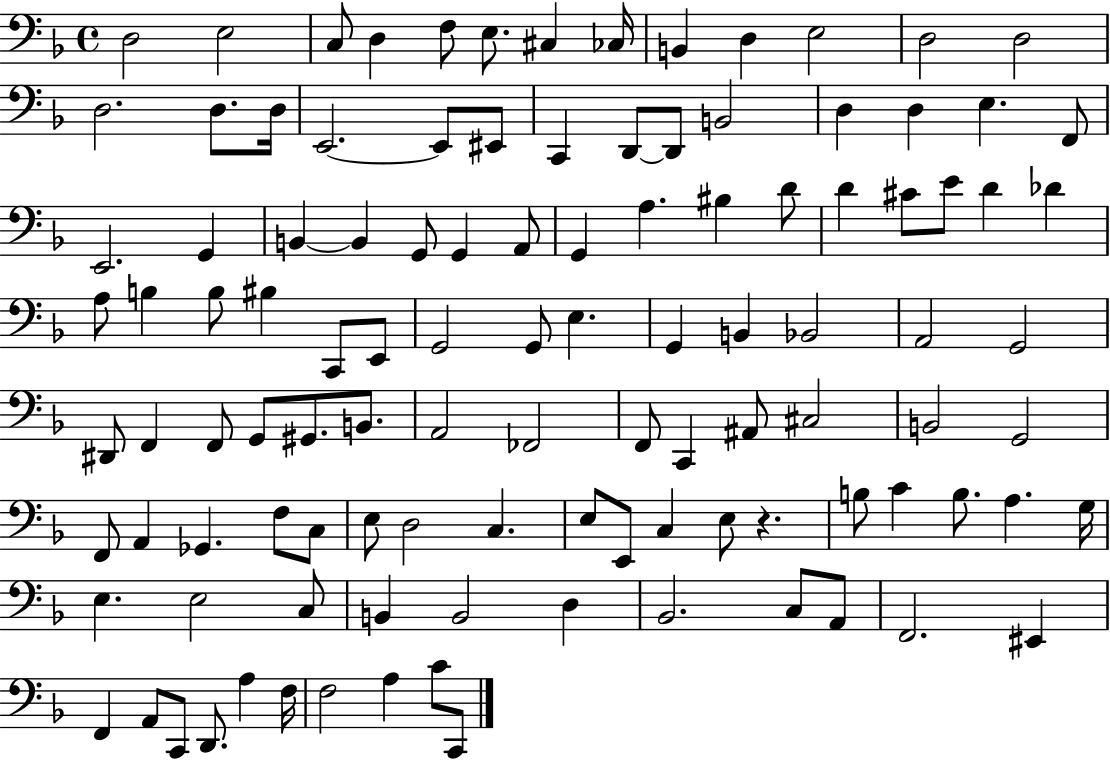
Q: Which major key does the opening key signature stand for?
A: F major